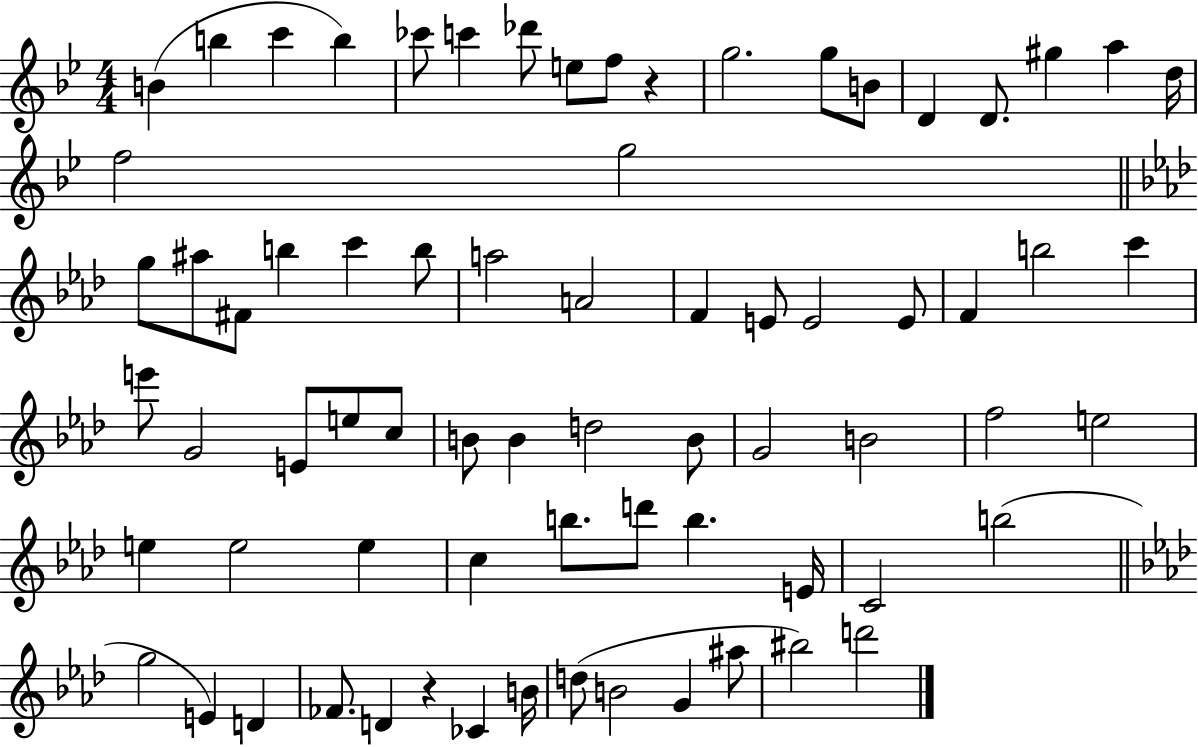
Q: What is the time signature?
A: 4/4